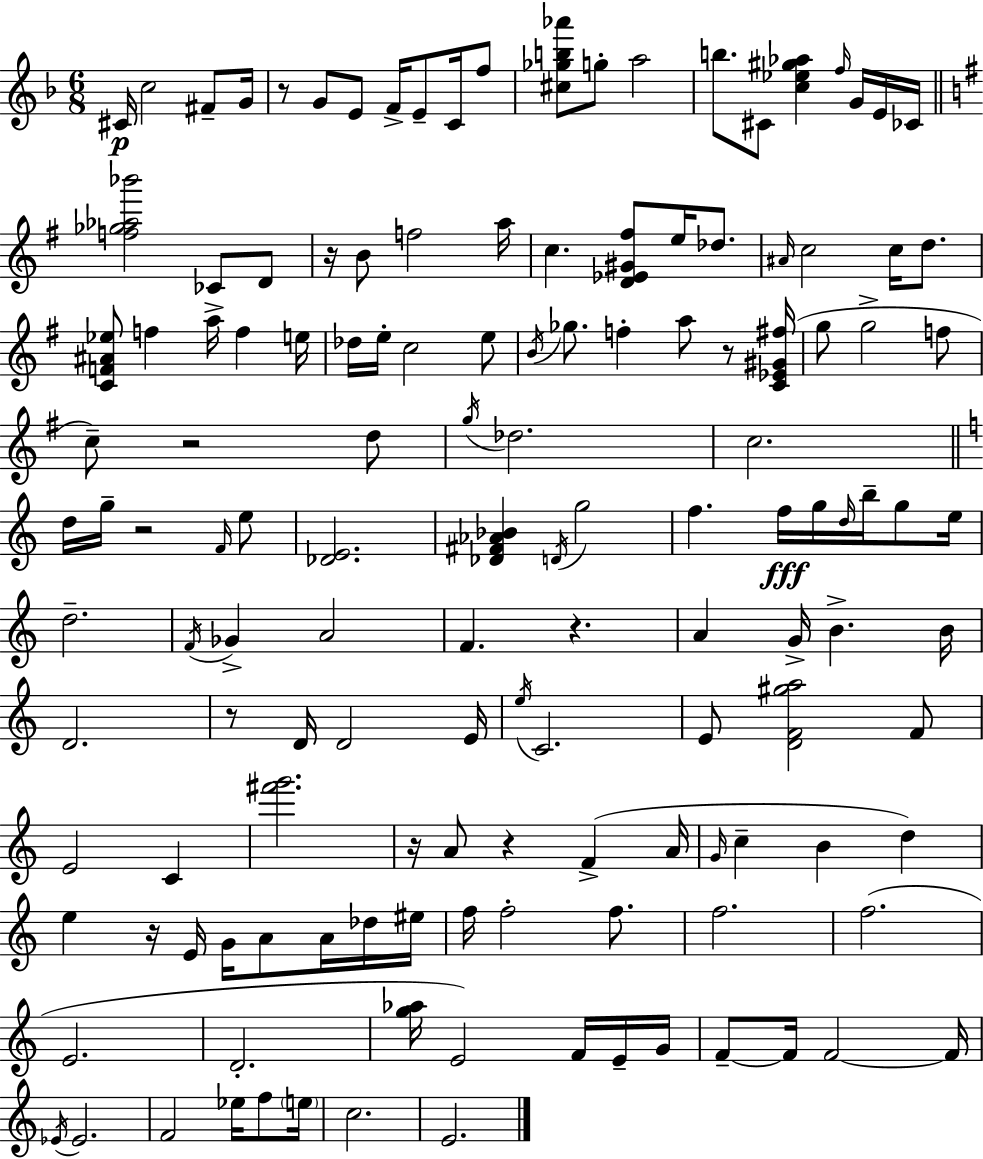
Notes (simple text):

C#4/s C5/h F#4/e G4/s R/e G4/e E4/e F4/s E4/e C4/s F5/e [C#5,Gb5,B5,Ab6]/e G5/e A5/h B5/e. C#4/e [C5,Eb5,G#5,Ab5]/q {F5/s} G4/s E4/s Cb4/s [F5,Gb5,Ab5,Bb6]/h Cb4/e D4/e R/s B4/e F5/h A5/s C5/q. [D4,Eb4,G#4,F#5]/e E5/s Db5/e. {A#4/s} C5/h C5/s D5/e. [C4,F4,A#4,Eb5]/e F5/q A5/s F5/q E5/s Db5/s E5/s C5/h E5/e {B4/s} Gb5/e. F5/q A5/e R/e [C4,Eb4,G#4,F#5]/s G5/e G5/h F5/e C5/e R/h D5/e {G5/s} Db5/h. C5/h. D5/s G5/s R/h {F4/s} E5/e [Db4,E4]/h. [Db4,F#4,Ab4,Bb4]/q {D4/s} G5/h F5/q. F5/s G5/s {D5/s} B5/s G5/e E5/s D5/h. {F4/s} Gb4/q A4/h F4/q. R/q. A4/q G4/s B4/q. B4/s D4/h. R/e D4/s D4/h E4/s {E5/s} C4/h. E4/e [D4,F4,G#5,A5]/h F4/e E4/h C4/q [F#6,G6]/h. R/s A4/e R/q F4/q A4/s {G4/s} C5/q B4/q D5/q E5/q R/s E4/s G4/s A4/e A4/s Db5/s E#5/s F5/s F5/h F5/e. F5/h. F5/h. E4/h. D4/h. [G5,Ab5]/s E4/h F4/s E4/s G4/s F4/e F4/s F4/h F4/s {Eb4/s} Eb4/h. F4/h Eb5/s F5/e E5/s C5/h. E4/h.